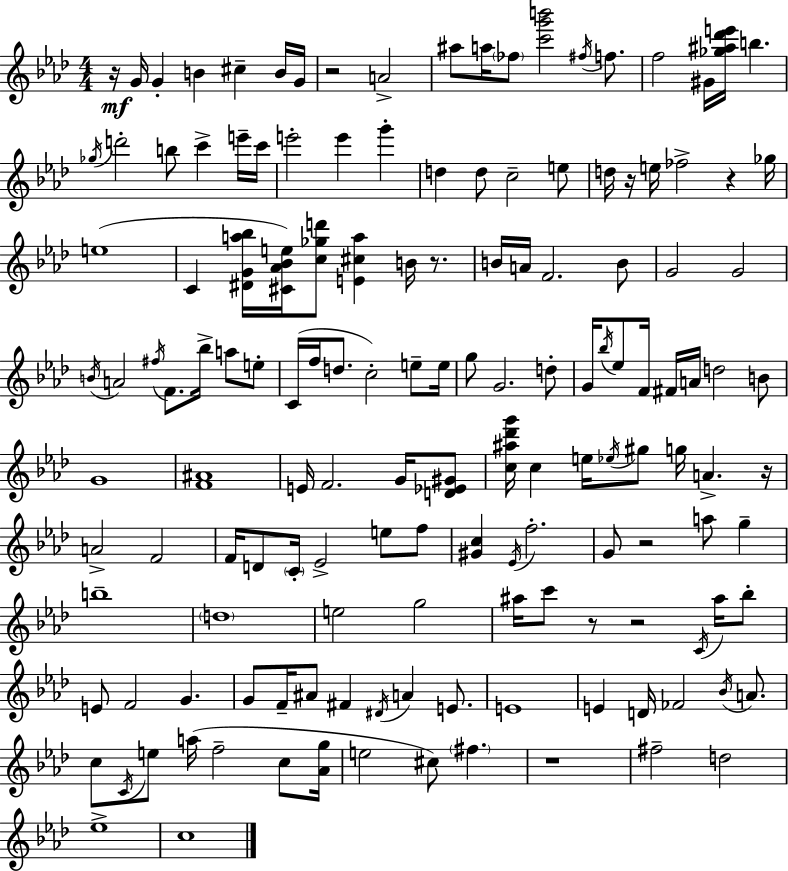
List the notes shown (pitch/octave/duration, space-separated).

R/s G4/s G4/q B4/q C#5/q B4/s G4/s R/h A4/h A#5/e A5/s Fb5/e [C6,G6,B6]/h {F#5/s} F5/e. F5/h G#4/s [Gb5,A#5,Db6,E6]/s B5/q. {Gb5/s} D6/h B5/e C6/q E6/s C6/s E6/h E6/q G6/q D5/q D5/e C5/h E5/e D5/s R/s E5/s Fb5/h R/q Gb5/s E5/w C4/q [D#4,G4,A5,Bb5]/s [C#4,Ab4,Bb4,E5]/s [C5,Gb5,D6]/e [E4,C#5,A5]/q B4/s R/e. B4/s A4/s F4/h. B4/e G4/h G4/h {B4/s} A4/h {F#5/s} F4/e. Bb5/s A5/e E5/e C4/s F5/s D5/e. C5/h E5/e E5/s G5/e G4/h. D5/e G4/s {Bb5/s} Eb5/e F4/s F#4/s A4/s D5/h B4/e G4/w [F4,A#4]/w E4/s F4/h. G4/s [D4,Eb4,G#4]/e [C5,A#5,Db6,G6]/s C5/q E5/s {Eb5/s} G#5/e G5/s A4/q. R/s A4/h F4/h F4/s D4/e C4/s Eb4/h E5/e F5/e [G#4,C5]/q {Eb4/s} F5/h. G4/e R/h A5/e G5/q B5/w D5/w E5/h G5/h A#5/s C6/e R/e R/h {C4/s} A#5/s Bb5/e E4/e F4/h G4/q. G4/e F4/s A#4/e F#4/q {D#4/s} A4/q E4/e. E4/w E4/q D4/s Fb4/h {Bb4/s} A4/e. C5/e {C4/s} E5/e A5/s F5/h C5/e [Ab4,G5]/s E5/h C#5/e F#5/q. R/w F#5/h D5/h Eb5/w C5/w